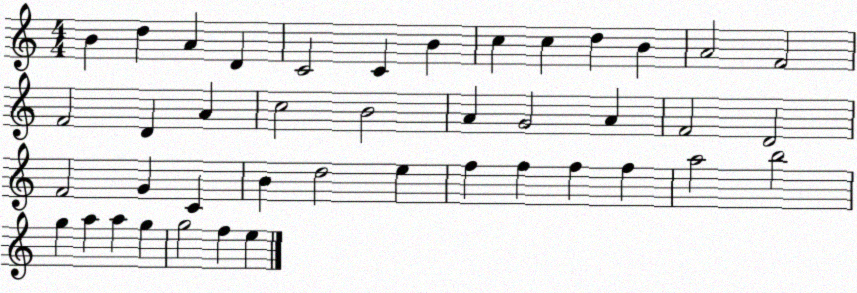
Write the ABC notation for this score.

X:1
T:
M:4/4
L:1/8
K:C
B2 d2 A2 D2 | C4 C2 B2 | c2 c2 d2 B2 | A4 F4 |
F4 D2 A2 | c4 B4 | A2 G4 A2 | F4 D4 |
F4 G2 C2 | B2 d4 e2 | f2 f2 f2 f2 | a4 b4 |
g2 a2 a2 g2 | g4 f2 e2 |]